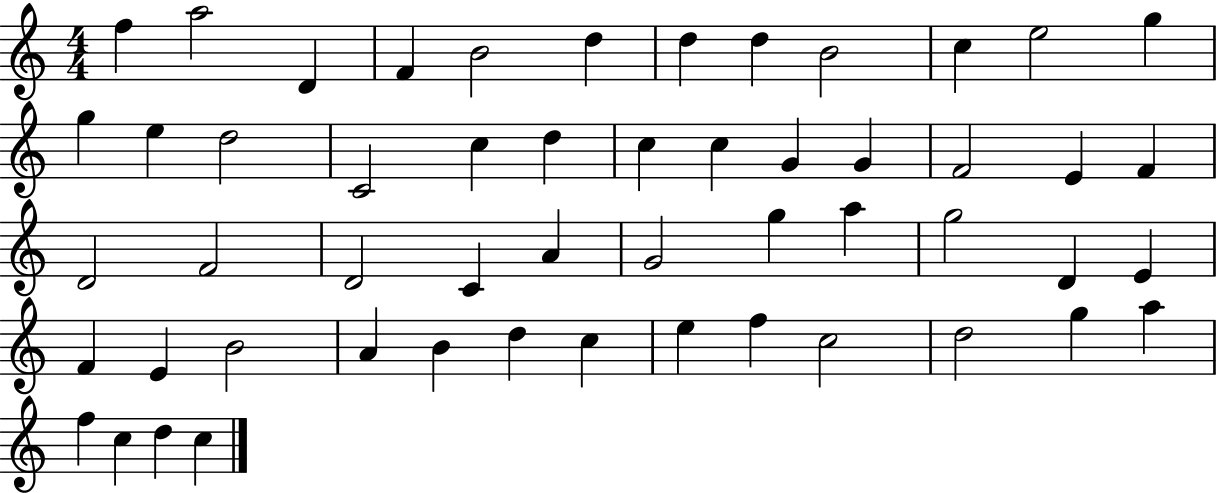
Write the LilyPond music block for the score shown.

{
  \clef treble
  \numericTimeSignature
  \time 4/4
  \key c \major
  f''4 a''2 d'4 | f'4 b'2 d''4 | d''4 d''4 b'2 | c''4 e''2 g''4 | \break g''4 e''4 d''2 | c'2 c''4 d''4 | c''4 c''4 g'4 g'4 | f'2 e'4 f'4 | \break d'2 f'2 | d'2 c'4 a'4 | g'2 g''4 a''4 | g''2 d'4 e'4 | \break f'4 e'4 b'2 | a'4 b'4 d''4 c''4 | e''4 f''4 c''2 | d''2 g''4 a''4 | \break f''4 c''4 d''4 c''4 | \bar "|."
}